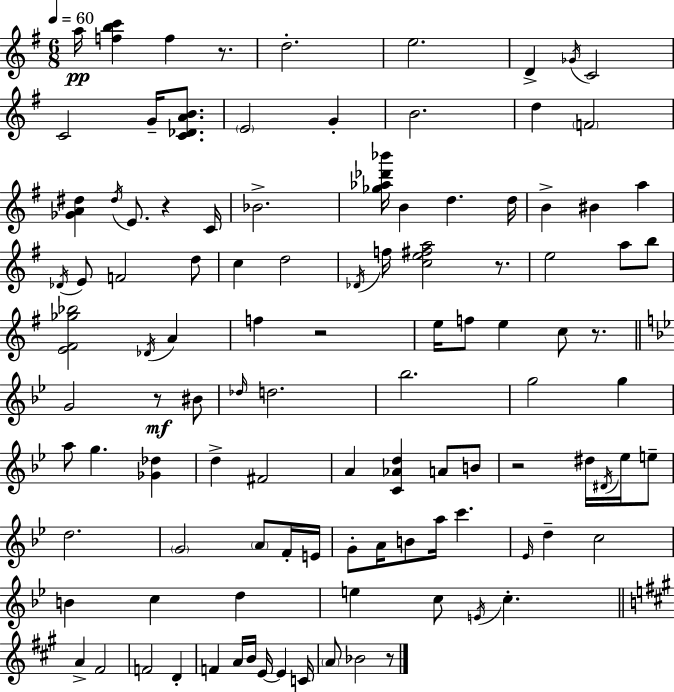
X:1
T:
M:6/8
L:1/8
Q:1/4=60
K:Em
!pp!a/2 [=fbc']2 =f2 z3/2 | .d6 | e6 | !accent!D2 {/_G/2} C4 |
C4 !tenuto!G/2 [C_DAB]3/2 | E4 .G2 | B6 | d2 =F4 |
[_GA^d]2 {/^d/2} E3/2 z2 C/2 | !accent!_B6 | [_g_a_d'_b']/2 =B2 =d3 =d/2 | !accent!B2 ^B2 a2 |
{/_D/2} E =F4 =d | c2 d4 | {/_D/2} =f/2 [ce^fa]4 z3/2 | e4 a b |
[EF_g_b]4 {/_D/2} A2 | =f2 z4 | e/2 =f e2 c z3/2 ||
K:Bb
G4 !mf!z ^B | {_d/2} =d6 | b6 | g4 g2 |
a g3 [_G_d]2 | !accent!d2 ^F4 | A2 [C_Ad]2 =A =B | z4 ^d/2 {/^D/2} e/2 !tenuto!=e |
d6 | G4 A .F/2 =E/2 | .G A/2 =B a/2 c'3 | {E/2} !tenuto!d2 c4 |
=B2 c2 d2 | =e2 c {/=E/2} .c3 ||
K:A
!accent!A2 F4 | =F4 .D2 | =F2 A/2 B/2 E/2- E2 =C/2 | A _B4 z |]